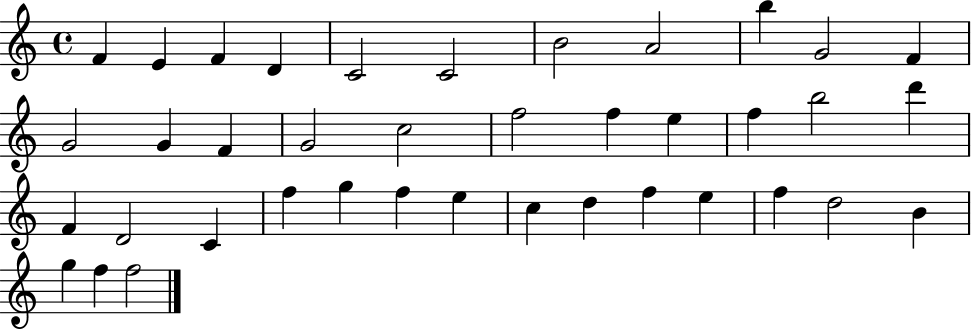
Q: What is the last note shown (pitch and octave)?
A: F5